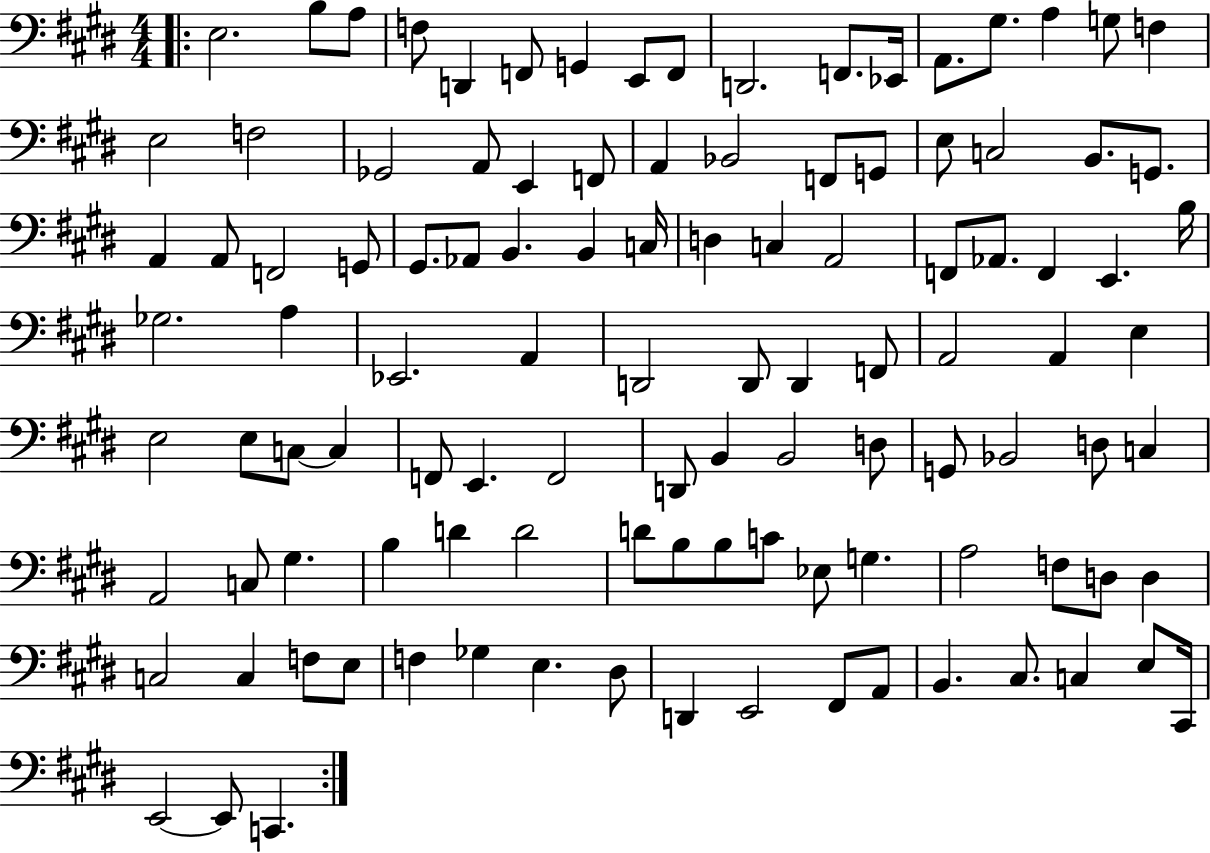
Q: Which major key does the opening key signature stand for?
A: E major